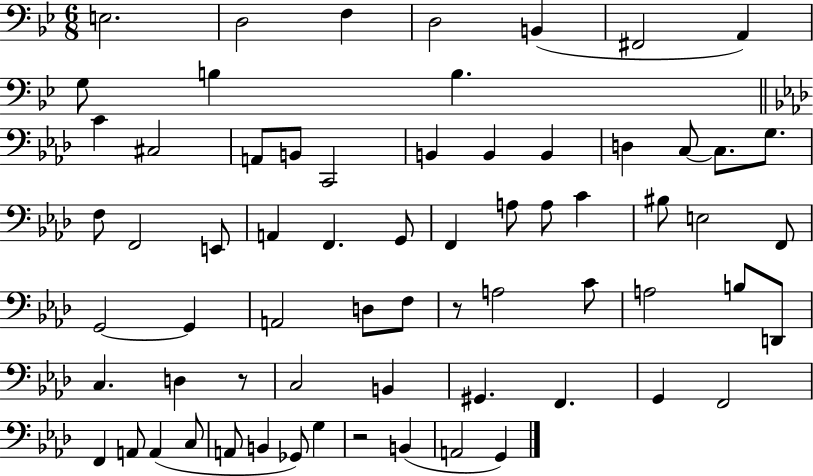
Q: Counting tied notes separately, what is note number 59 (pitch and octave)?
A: B2